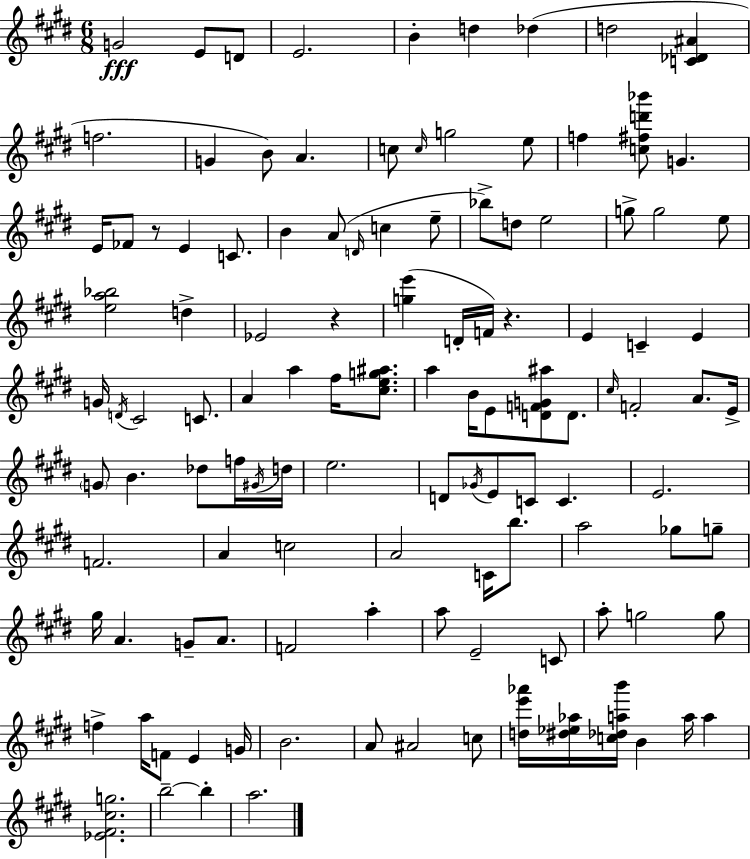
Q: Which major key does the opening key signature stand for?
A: E major